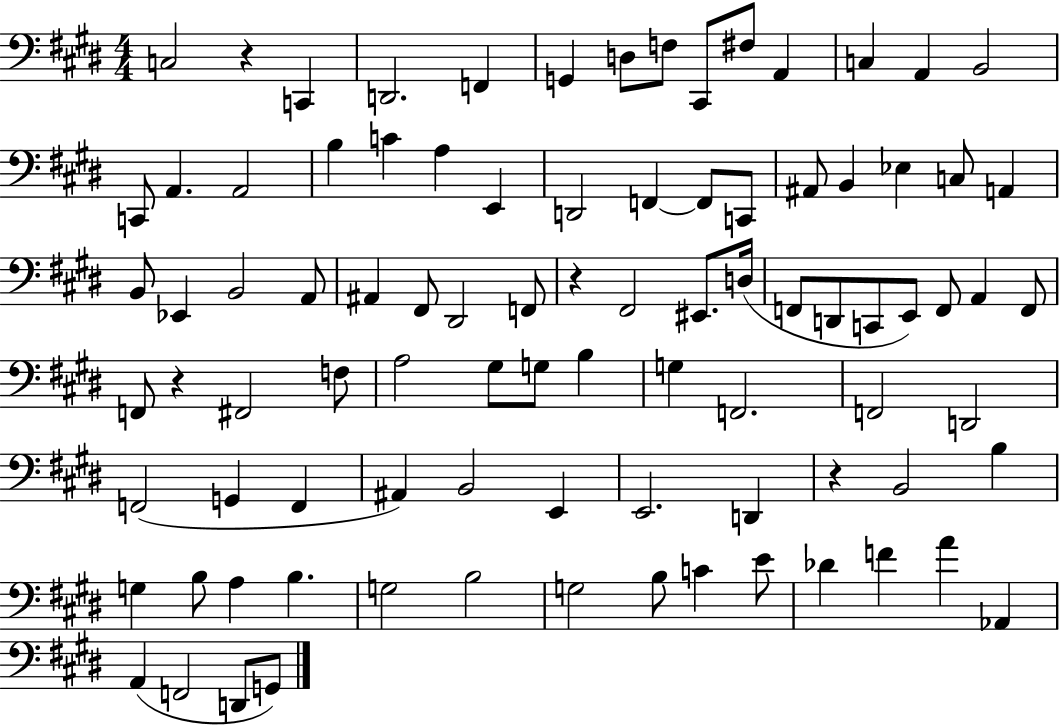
{
  \clef bass
  \numericTimeSignature
  \time 4/4
  \key e \major
  c2 r4 c,4 | d,2. f,4 | g,4 d8 f8 cis,8 fis8 a,4 | c4 a,4 b,2 | \break c,8 a,4. a,2 | b4 c'4 a4 e,4 | d,2 f,4~ f,8 c,8 | ais,8 b,4 ees4 c8 a,4 | \break b,8 ees,4 b,2 a,8 | ais,4 fis,8 dis,2 f,8 | r4 fis,2 eis,8. d16( | f,8 d,8 c,8 e,8) f,8 a,4 f,8 | \break f,8 r4 fis,2 f8 | a2 gis8 g8 b4 | g4 f,2. | f,2 d,2 | \break f,2( g,4 f,4 | ais,4) b,2 e,4 | e,2. d,4 | r4 b,2 b4 | \break g4 b8 a4 b4. | g2 b2 | g2 b8 c'4 e'8 | des'4 f'4 a'4 aes,4 | \break a,4( f,2 d,8 g,8) | \bar "|."
}